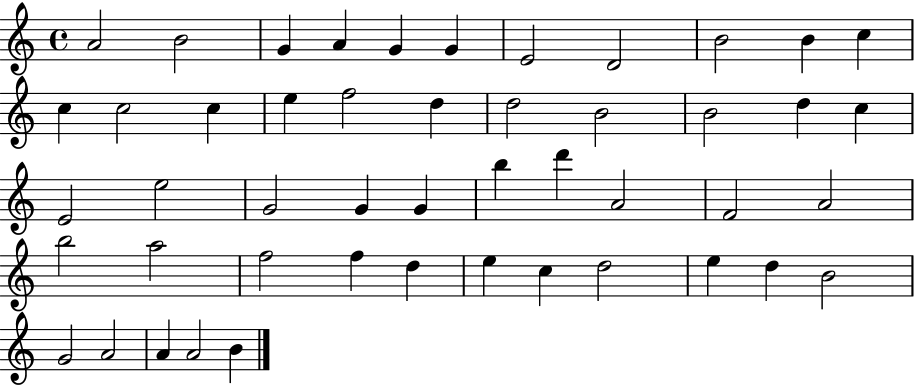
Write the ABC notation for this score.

X:1
T:
M:C
L:1/8
K:C
A4 B4 | G2 A2 G2 G2 | E4 D4 | B4 B2 c2 |
c2 c4 c2 | e2 f4 d2 | d4 B4 | B4 d2 c2 |
E4 e4 | G4 G2 G2 | b2 d'2 A4 | F4 A4 |
b4 a4 | f4 f2 d2 | e2 c2 d4 | e2 d2 B4 |
G4 A4 | A2 A4 B2 |]